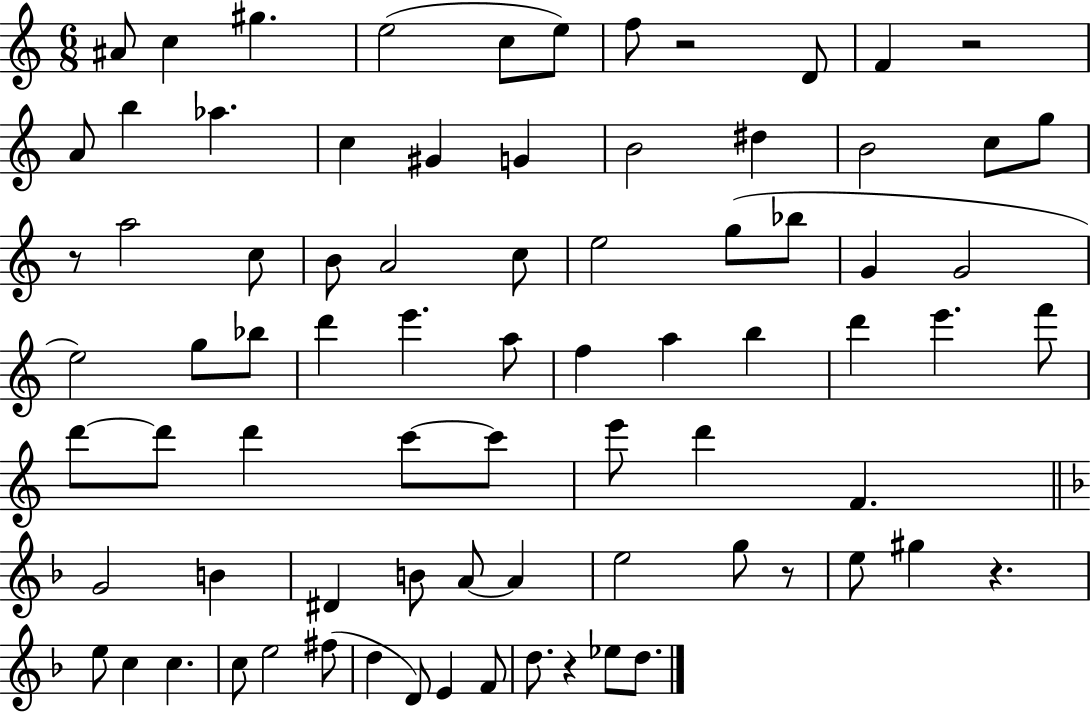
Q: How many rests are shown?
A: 6